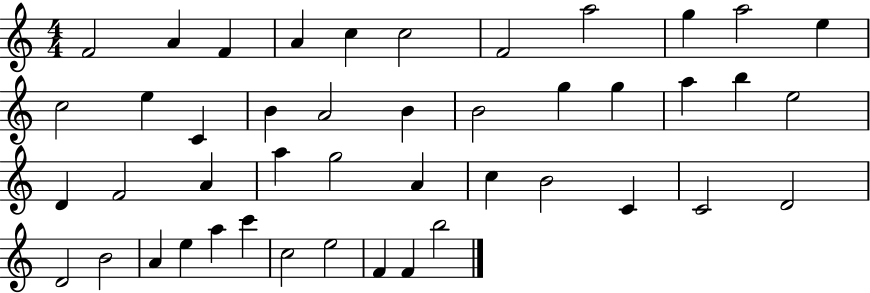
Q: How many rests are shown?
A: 0